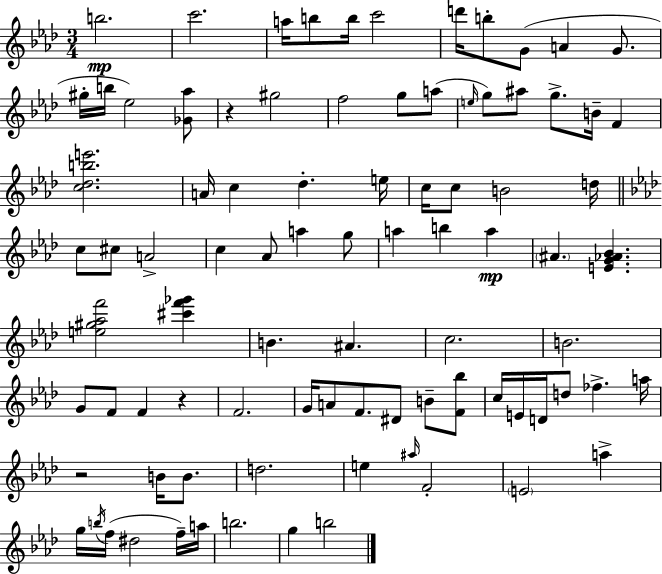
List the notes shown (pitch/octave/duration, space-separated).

B5/h. C6/h. A5/s B5/e B5/s C6/h D6/s B5/e G4/e A4/q G4/e. G#5/s B5/s Eb5/h [Gb4,Ab5]/e R/q G#5/h F5/h G5/e A5/e {E5/s} G5/e A#5/e G5/e. B4/s F4/q [C5,Db5,B5,E6]/h. A4/s C5/q Db5/q. E5/s C5/s C5/e B4/h D5/s C5/e C#5/e A4/h C5/q Ab4/e A5/q G5/e A5/q B5/q A5/q A#4/q. [E4,G4,Ab4,Bb4]/q. [E5,G#5,Ab5,F6]/h [C#6,F6,Gb6]/q B4/q. A#4/q. C5/h. B4/h. G4/e F4/e F4/q R/q F4/h. G4/s A4/e F4/e. D#4/e B4/e [F4,Bb5]/e C5/s E4/s D4/s D5/e Fb5/q. A5/s R/h B4/s B4/e. D5/h. E5/q {A#5/s} F4/h E4/h A5/q G5/s {B5/s} F5/s D#5/h F5/s A5/s B5/h. G5/q B5/h